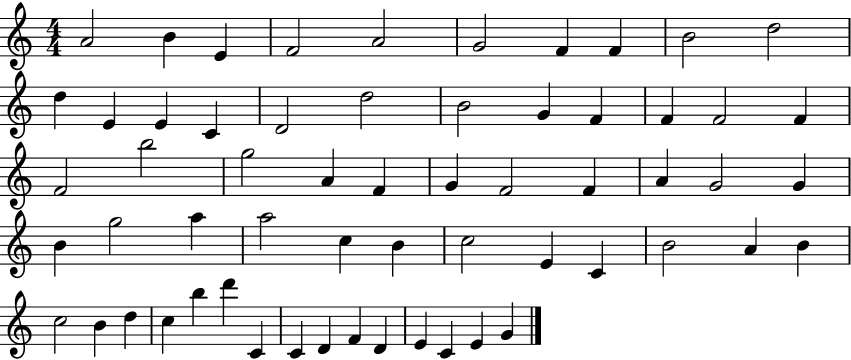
{
  \clef treble
  \numericTimeSignature
  \time 4/4
  \key c \major
  a'2 b'4 e'4 | f'2 a'2 | g'2 f'4 f'4 | b'2 d''2 | \break d''4 e'4 e'4 c'4 | d'2 d''2 | b'2 g'4 f'4 | f'4 f'2 f'4 | \break f'2 b''2 | g''2 a'4 f'4 | g'4 f'2 f'4 | a'4 g'2 g'4 | \break b'4 g''2 a''4 | a''2 c''4 b'4 | c''2 e'4 c'4 | b'2 a'4 b'4 | \break c''2 b'4 d''4 | c''4 b''4 d'''4 c'4 | c'4 d'4 f'4 d'4 | e'4 c'4 e'4 g'4 | \break \bar "|."
}